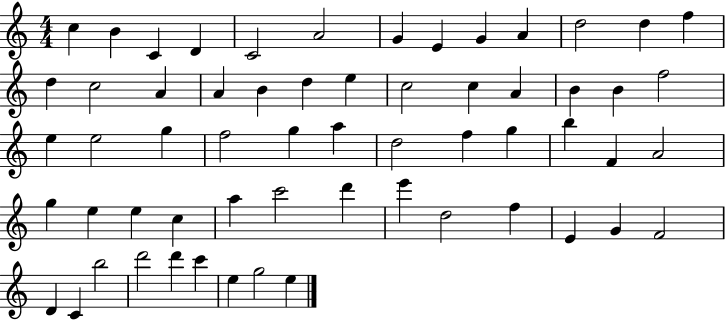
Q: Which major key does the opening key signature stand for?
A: C major